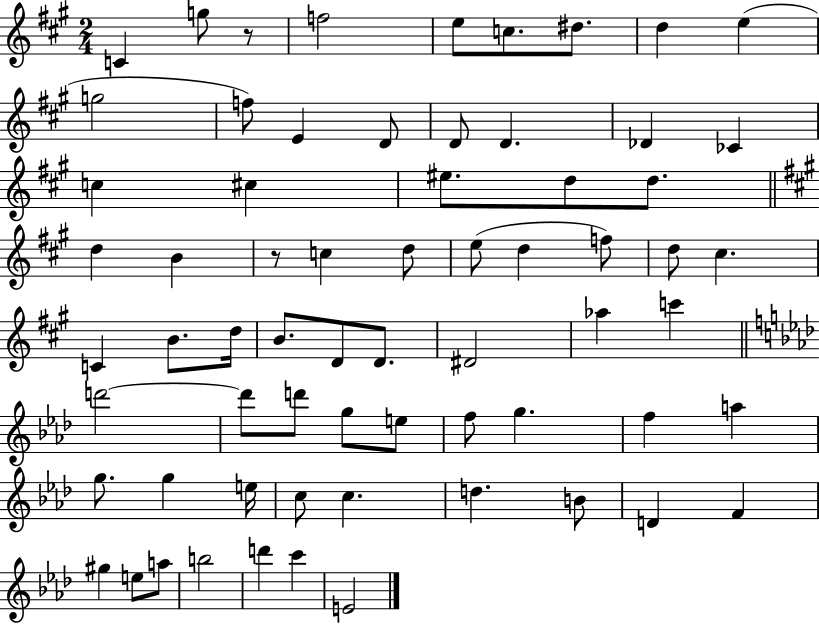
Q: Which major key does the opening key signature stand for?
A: A major